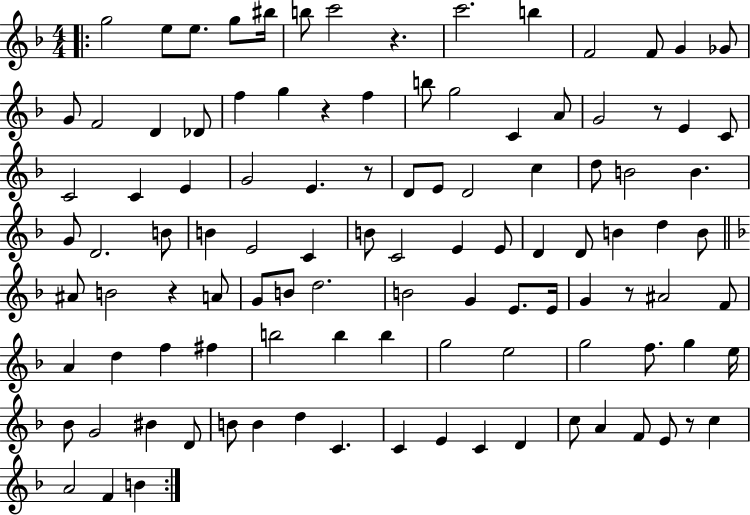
G5/h E5/e E5/e. G5/e B#5/s B5/e C6/h R/q. C6/h. B5/q F4/h F4/e G4/q Gb4/e G4/e F4/h D4/q Db4/e F5/q G5/q R/q F5/q B5/e G5/h C4/q A4/e G4/h R/e E4/q C4/e C4/h C4/q E4/q G4/h E4/q. R/e D4/e E4/e D4/h C5/q D5/e B4/h B4/q. G4/e D4/h. B4/e B4/q E4/h C4/q B4/e C4/h E4/q E4/e D4/q D4/e B4/q D5/q B4/e A#4/e B4/h R/q A4/e G4/e B4/e D5/h. B4/h G4/q E4/e. E4/s G4/q R/e A#4/h F4/e A4/q D5/q F5/q F#5/q B5/h B5/q B5/q G5/h E5/h G5/h F5/e. G5/q E5/s Bb4/e G4/h B#4/q D4/e B4/e B4/q D5/q C4/q. C4/q E4/q C4/q D4/q C5/e A4/q F4/e E4/e R/e C5/q A4/h F4/q B4/q